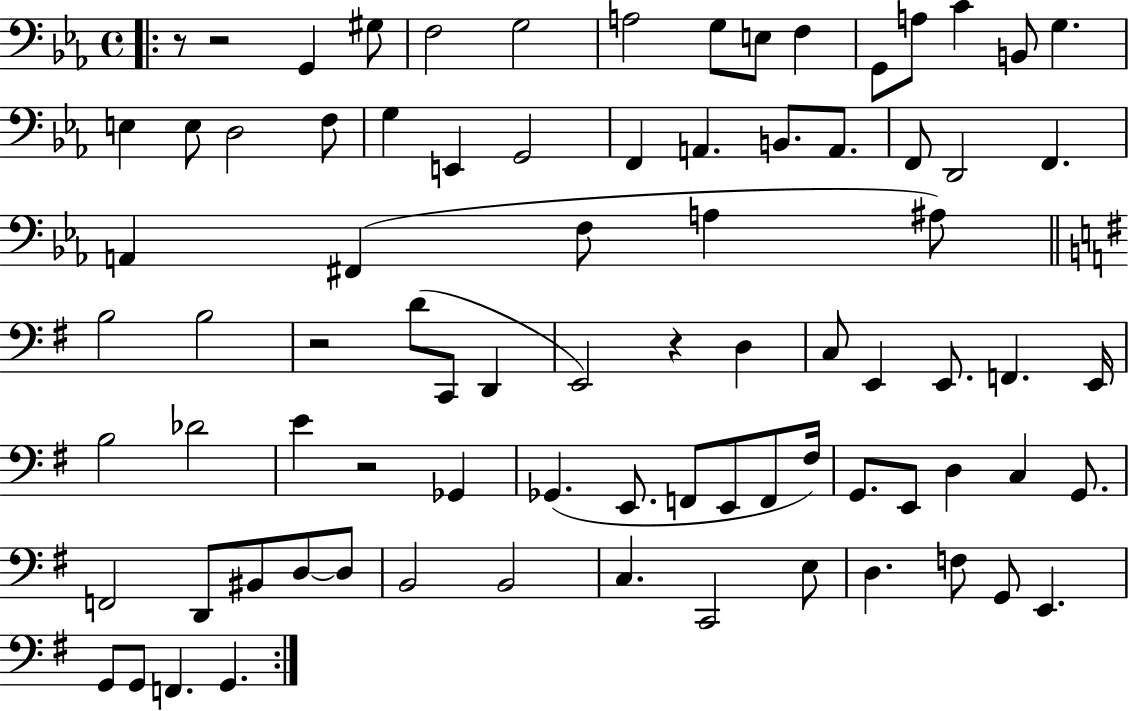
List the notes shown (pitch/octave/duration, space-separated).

R/e R/h G2/q G#3/e F3/h G3/h A3/h G3/e E3/e F3/q G2/e A3/e C4/q B2/e G3/q. E3/q E3/e D3/h F3/e G3/q E2/q G2/h F2/q A2/q. B2/e. A2/e. F2/e D2/h F2/q. A2/q F#2/q F3/e A3/q A#3/e B3/h B3/h R/h D4/e C2/e D2/q E2/h R/q D3/q C3/e E2/q E2/e. F2/q. E2/s B3/h Db4/h E4/q R/h Gb2/q Gb2/q. E2/e. F2/e E2/e F2/e F#3/s G2/e. E2/e D3/q C3/q G2/e. F2/h D2/e B#2/e D3/e D3/e B2/h B2/h C3/q. C2/h E3/e D3/q. F3/e G2/e E2/q. G2/e G2/e F2/q. G2/q.